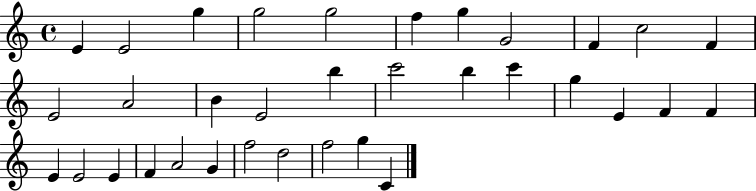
X:1
T:
M:C
L:1/8
K:C
E2 E4 g2 | g4 g4 | f2 g2 G4 | F2 c4 F2 |
E4 A4 | B2 E4 b2 | c'4 b2 c'2 | g2 E2 F2 F2 |
E2 E4 E2 | F2 A4 G2 | f4 d4 | f4 g2 C2 |]